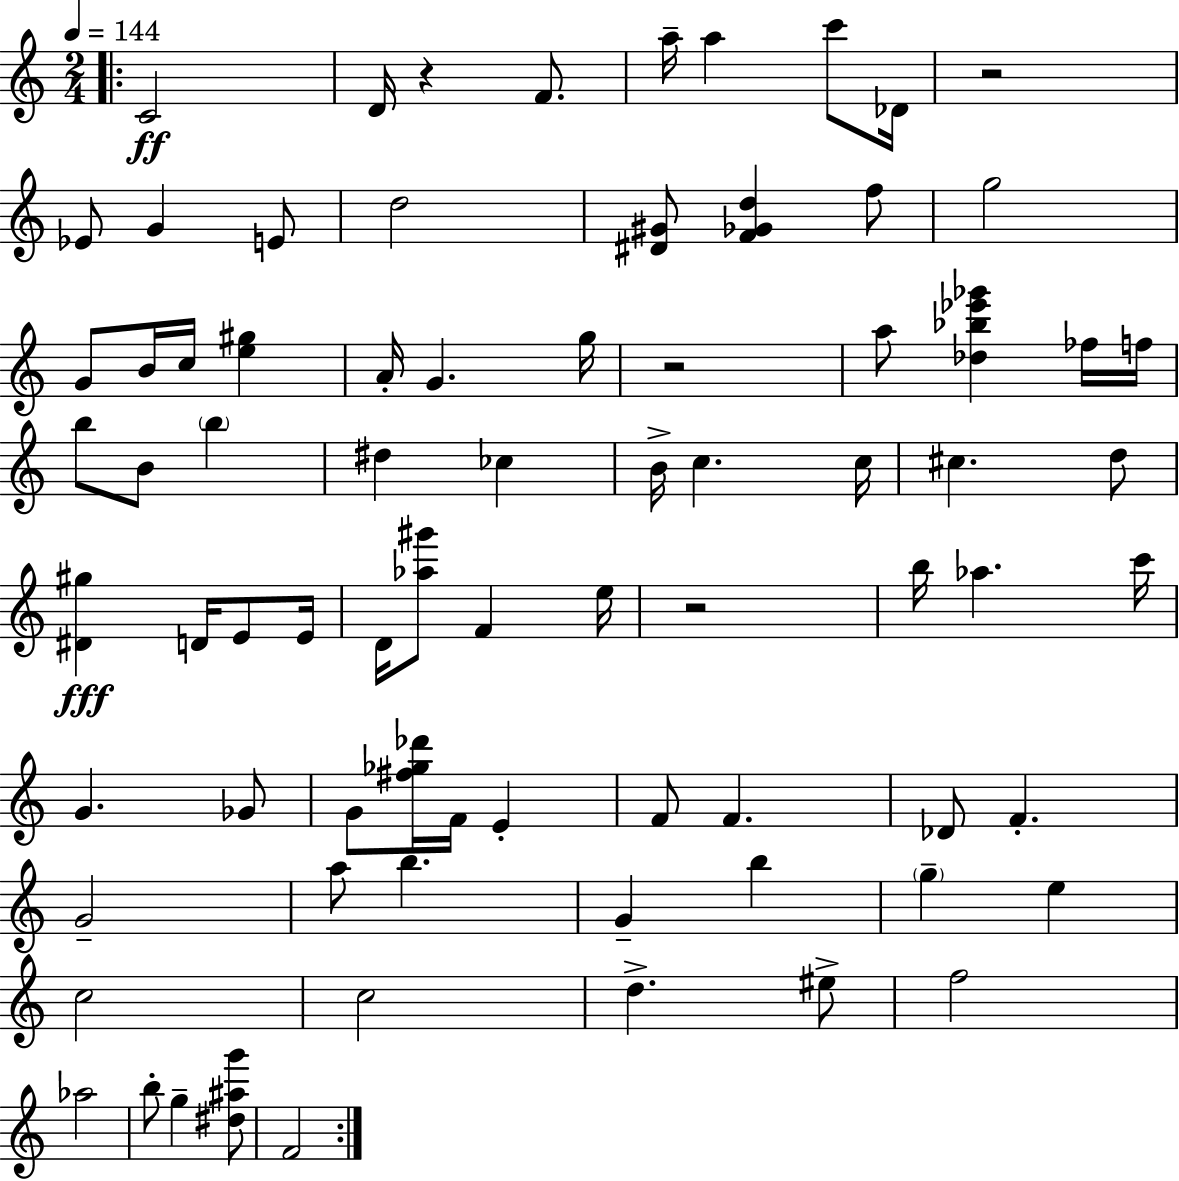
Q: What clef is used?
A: treble